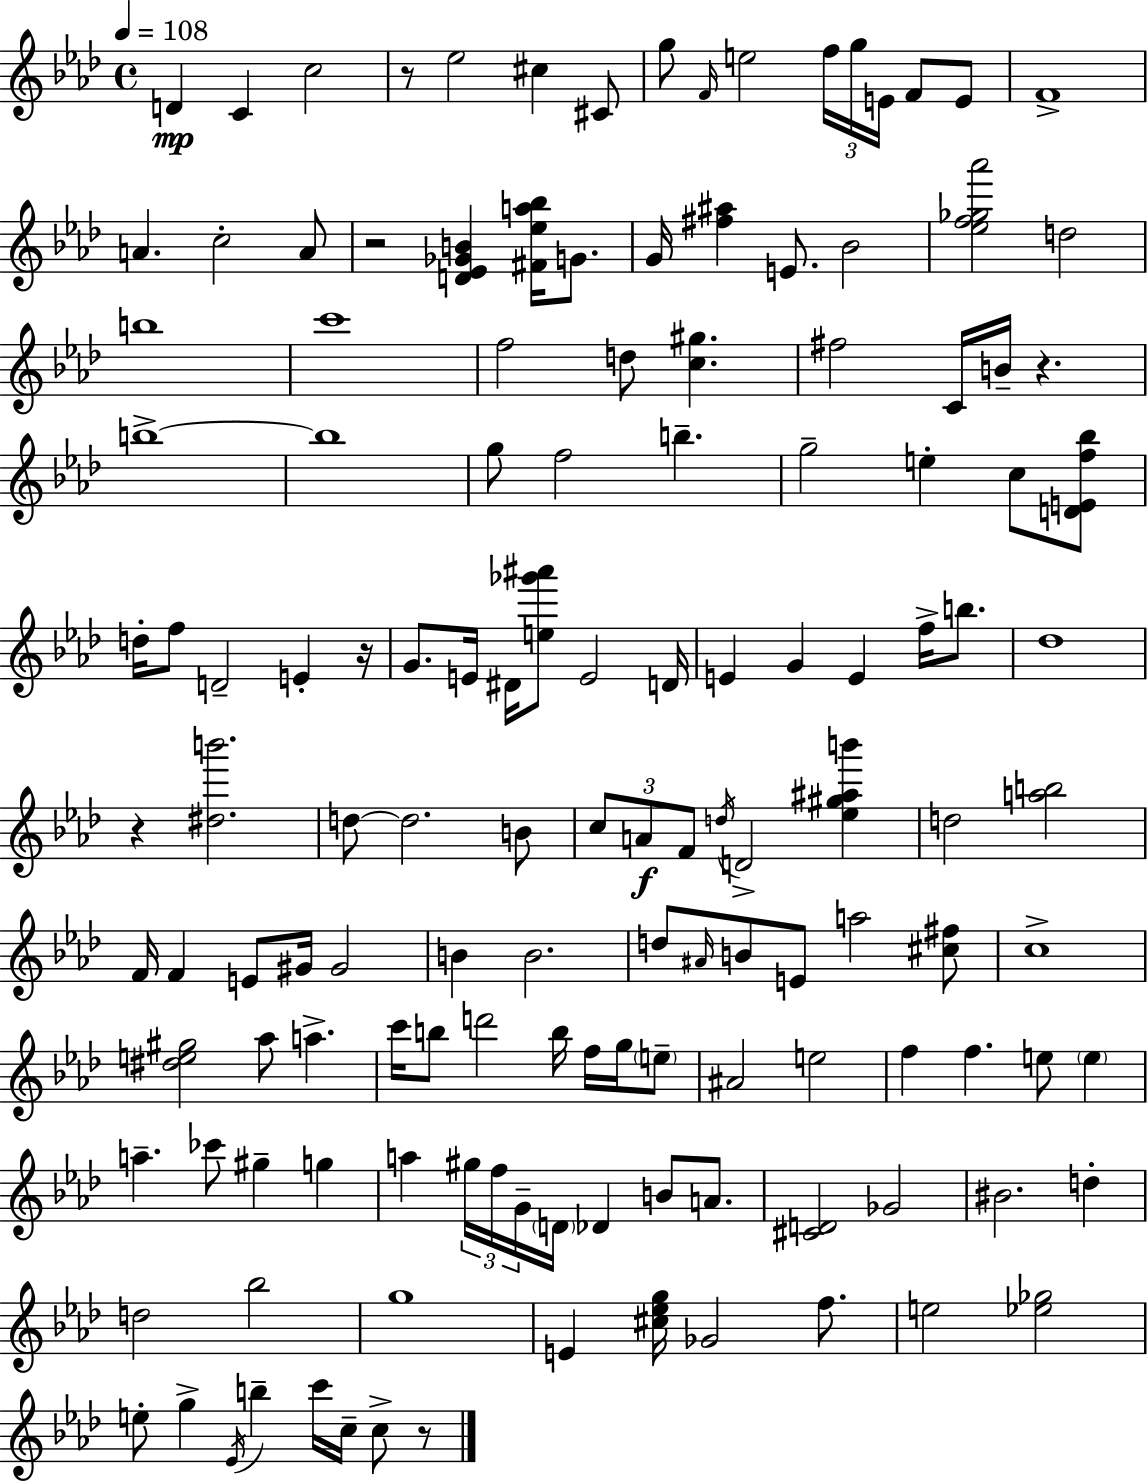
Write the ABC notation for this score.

X:1
T:
M:C
L:1/8
Q:1/4=108
K:Fm
!mp!=D2 C2 c4 | z e4 ^c2 ^C | g {F/2} =e4 (3f/2 g/2 =E/2 F =E | !accent!F8 |
=A3 .c4 =A | z4 [=DE_G=B]2 [^Fe=a_b]/2 =G3/2 | G/2 [^f^a]2 =E3/2 B4 | [ef_ga']4 =d4 |
=b8 | c'8 | f4 =d [c^g]3 | ^f4 C/2 !tenuto!=B/2 z3 |
!accent!=b8- | =b8 | g f4 !tenuto!=b3 | !tenuto!g4 .=e2 c [=D=Efb] |
.=d/2 f !tenuto!=D4 .=E2 z/2 | G3/2 =E/2 ^D/2 [=e_g'^a'] =E4 =D/2 | =E2 G2 =E2 !accent!f/2 =b3/2 | d8 |
z2 [^d=b']6 | =d- =d6 =B | (3c !f!=A F {/=d/2} !accent!=D4 [e^g^a=b']2 | =d4 [=a=b]4 |
F/2 F2 =E ^G/2 ^G4 | =B2 =B6 | =d {^A/2} =B =E =a4 [^c^f] | !accent!c8 |
[^d=e^g]4 a !accent!=a3 | c'/2 =b =d'4 =b/2 f/2 g/2 !tenuto!=e | ^A4 =e4 | f2 f3 =e =e2 |
!tenuto!=a3 _c' !tenuto!^g2 =g2 | =a2 (3^g/2 f/2 !tenuto!=G/2 =D/2 _D2 =B =A3/2 | [^C=D]4 _G4 | ^B6 .=d2 |
=d4 b4 | g8 | =E2 [^c_eg]/2 _G4 f3/2 | =e4 [_e_g]4 |
.=e !accent!g2 {/_E/2} !tenuto!=b2 c'/2 !tenuto!c/2 !accent!c z |]